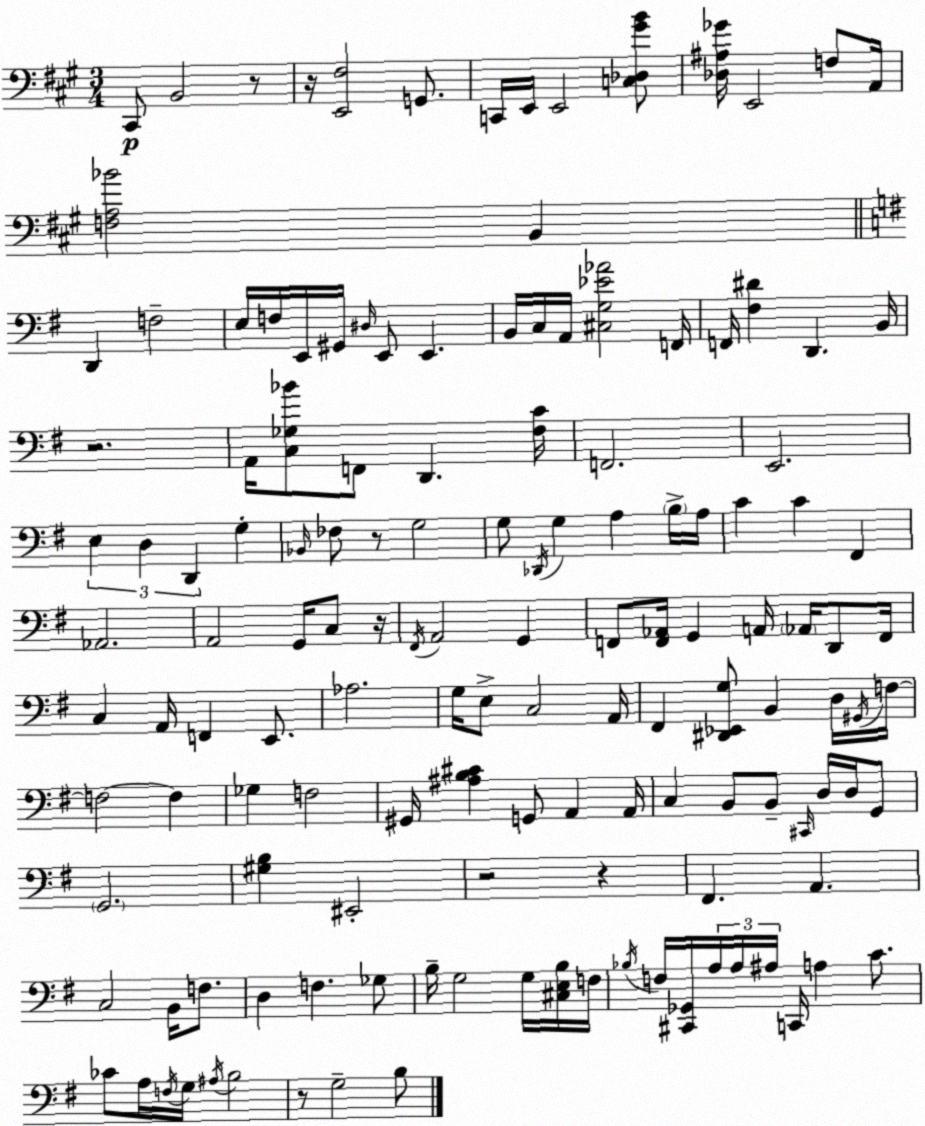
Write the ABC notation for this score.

X:1
T:
M:3/4
L:1/8
K:A clef=bass
!p!C,, B,,4 z | z/2 [E,,F,]4 =G,,3/2 | =C,,/2 E,,/2 E,,4 [=C,_D,GB] | [_D,^A,_G]/2 E,,4 =F, =A,,/2 |
[=F,A,_B]4 =B,,2 ||
K:G clef=bass
D,,2 !tenuto!=F,4 | E,/2 =F,/2 E,,/2 ^G,,/2 {^D,/2} E,, E,,3 | B,,/2 C,/2 A,,/2 [^C,G,_E_A]4 =F,,/2 | =F,,/2 [^F,^D]2 =D,,3 B,,/2 |
z6 | A,,/2 [C,_G,_B] =F,, D,,3 [^F,C]/2 | =F,,6 | E,,6 |
(3E,2 D,2 D,,2 .G,2 | {_B,,/2} _F, z G,4 | G, {/_D,,/2} G,2 A,2 !accent!B,/2 A,/2 | C2 C2 F,,2 |
_A,,6 | A,,4 G,,/2 C, z/2 | {/F,,/2} A,,4 G,,2 | =F,, [=F,,_A,,]/2 G,,2 =A,,/2 _A,,/2 D,, =F,,/2 |
C,2 A,,/2 =F,,2 E,,3/2 | _A,6 | G,/2 !accent!E, C,4 A,,/2 | F,,2 [^D,,_E,,G,] B,,2 =D,/2 {/^G,,/2} =F,/2- |
=F,4- =F,2 | _G,2 =F,4 | ^G,,/2 [^A,B,^C]2 =G,, =A,,2 =A,,/2 | C,2 B,, !tenuto!B,, {^C,,/2} D,/2 D,/2 G,, |
G,,6 | [^G,B,]2 .^E,,4 | z4 z2 | F,,3 A,,3 |
C,4 B,,/2 =F,3/2 | D,2 =F,3 _G, | !tenuto!B,/2 G,4 G,/2 [^C,E,B,]/2 =F,/2 | {/_B,/2} =F,/2 [^C,,_G,,]/2 (3A,/2 A,/2 ^A,/2 =C,,/2 =A,2 =C3/2 |
_C A,/2 {/=F,/2} G,/2 {/^A,/2} B,4 | z !tenuto!G,4 B, |]